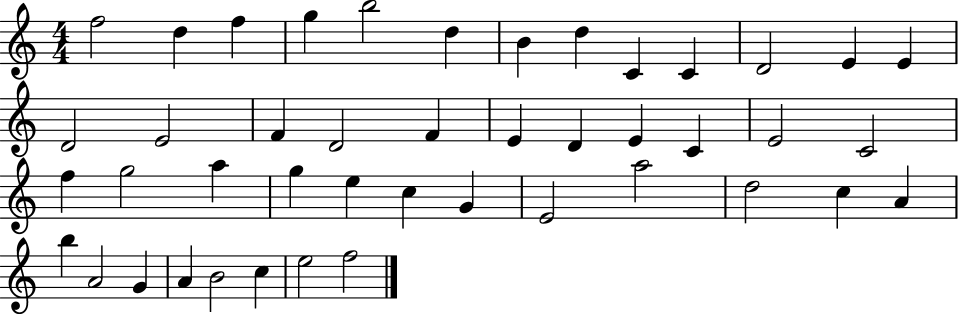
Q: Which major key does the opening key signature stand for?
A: C major